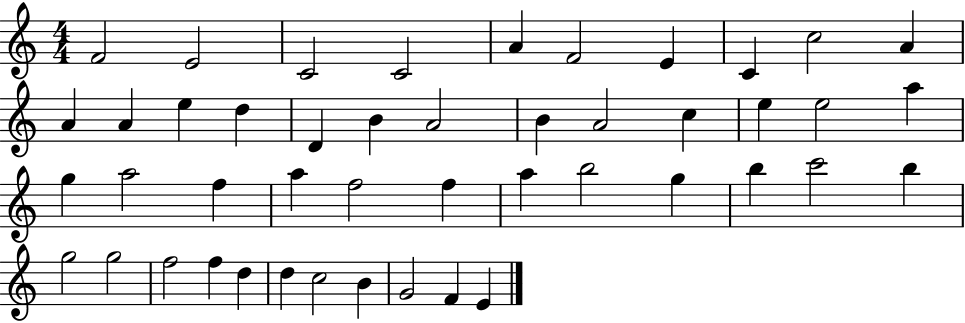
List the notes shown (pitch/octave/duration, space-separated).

F4/h E4/h C4/h C4/h A4/q F4/h E4/q C4/q C5/h A4/q A4/q A4/q E5/q D5/q D4/q B4/q A4/h B4/q A4/h C5/q E5/q E5/h A5/q G5/q A5/h F5/q A5/q F5/h F5/q A5/q B5/h G5/q B5/q C6/h B5/q G5/h G5/h F5/h F5/q D5/q D5/q C5/h B4/q G4/h F4/q E4/q